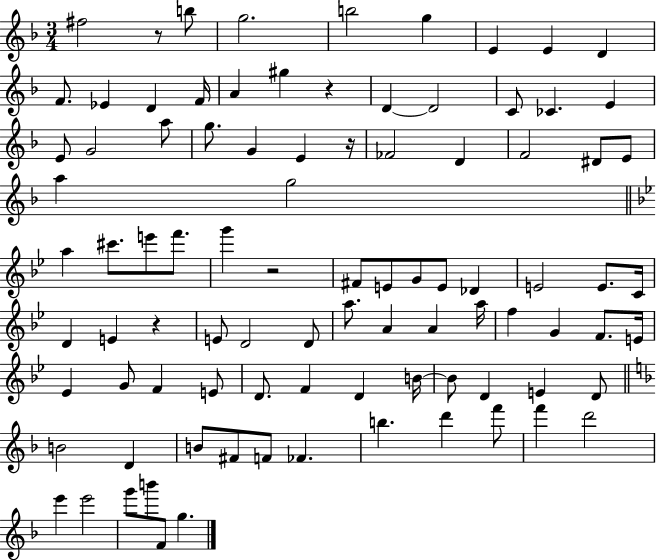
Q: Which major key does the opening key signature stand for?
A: F major